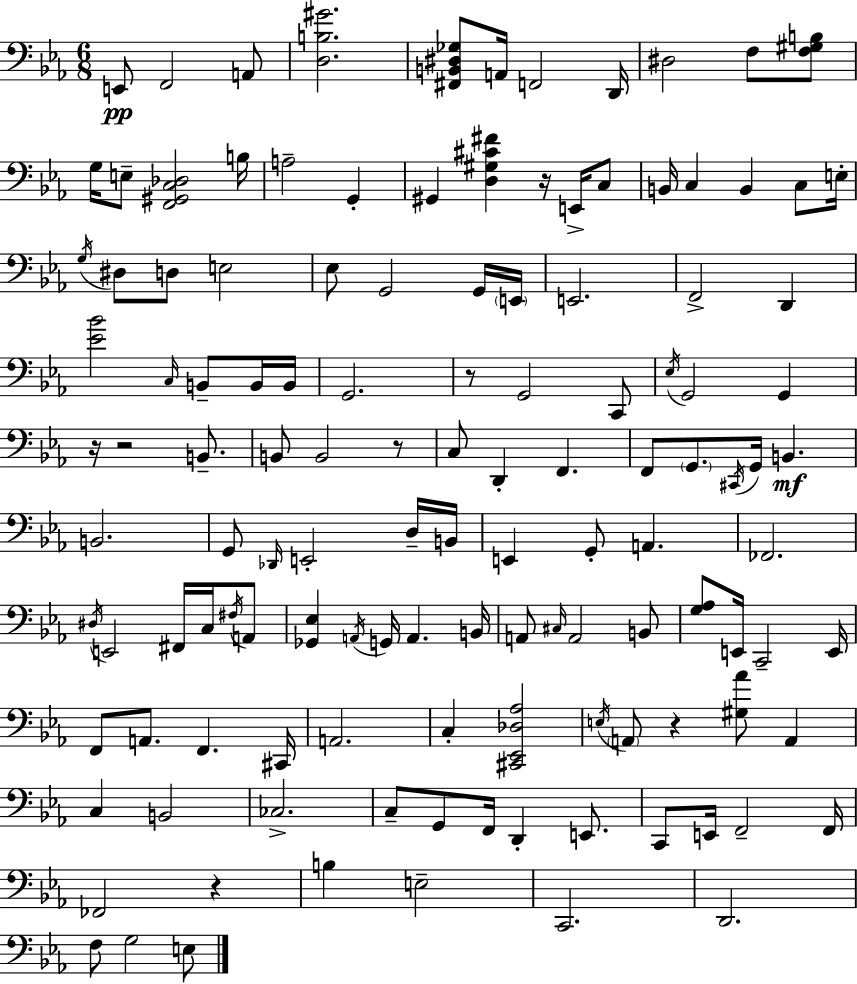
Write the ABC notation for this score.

X:1
T:
M:6/8
L:1/8
K:Cm clef=bass
!pp!=E,, F,,4 =A,, | [D,=B,^G]6 | [^F,,=B,,^D,_G,] =A,,/2 =F,,4 =D,,/2 | ^D,4 F, [F,^G,=B,] |
G,/2 !tenuto!=E, [F,,^G,,C,_D,]4 =B,/2 | !tenuto!=A,4 .G,,2 | ^G,,2 [D,^G,^C^F]2 z/2 !accent!=E,,/2 =C, | =B,,/2 C,2 =B,,2 C, .=E,/2 |
{/G,/2} ^D, =D, =E,4 | E, G,,4 G,,/2 =E,,/2 | =E,,6 | !accent!F,,4 D,,2 |
[EB]4 {C,/2} !tenuto!=B,, =B,,/2 =B,,/2 | G,,6 | z G,,4 C,, | {/E,/2} G,,4 G,,2 |
z/2 z4 !tenuto!=B,,3/2 | =B,, =B,,4 z | C, .D,,2 F,,3 | F,, G,,3/2 {/^C,,/2} G,,/2 !mf!=B,,3 |
=B,,6 | G,, {_D,,/2} .=E,,4 !tenuto!=D,/2 =B,,/2 | =E,,2 .G,, =A,,3 | _F,,6 |
{/^D,/2} =E,,4 ^F,,/2 C,/2 {/^F,/2} =A,, | [_G,,E,]2 {/=A,,/2} =G,,/2 =A,,3 =B,,/2 | =A,, {^C,/2} =A,,4 =B,, | [G,A,] =E,,/2 !tenuto!C,,4 =E,,/2 |
F,, =A,,3/2 F,,3 ^C,,/2 | =A,,6 | .C,2 [^C,,E,,_D,A,]4 | {/=E,/2} =A,, z2 [^G,_A] =A,,2 |
C,2 =B,,4 | !accent!_C,6 | !tenuto!C, G,, F,,/2 .D,,2 =E,,3/2 | C,, =E,,/2 !tenuto!F,,4 F,,/2 |
_F,,4 z2 | =B,2 !tenuto!=E,4 | C,,6 | D,,6 |
F, G,4 =E, |]